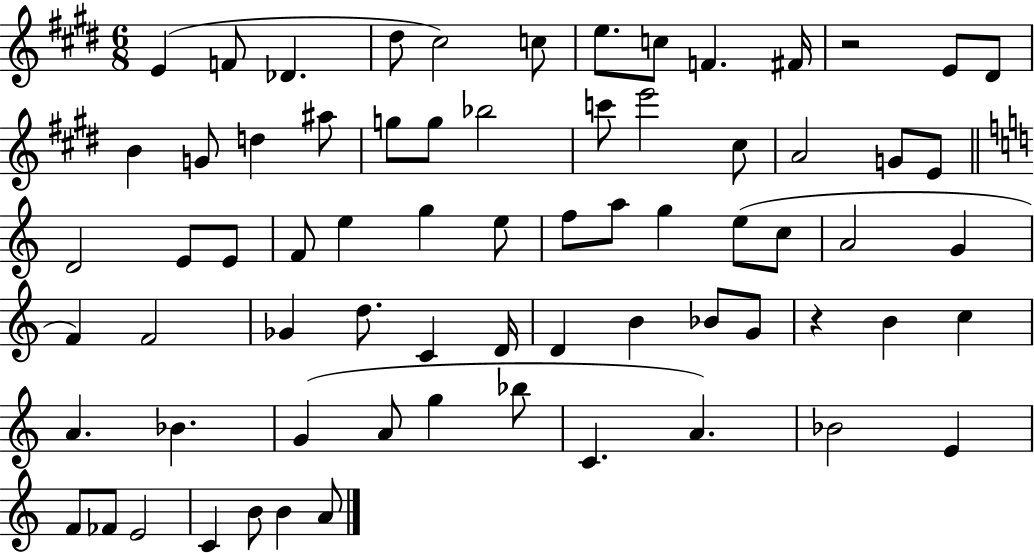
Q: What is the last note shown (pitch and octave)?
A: A4